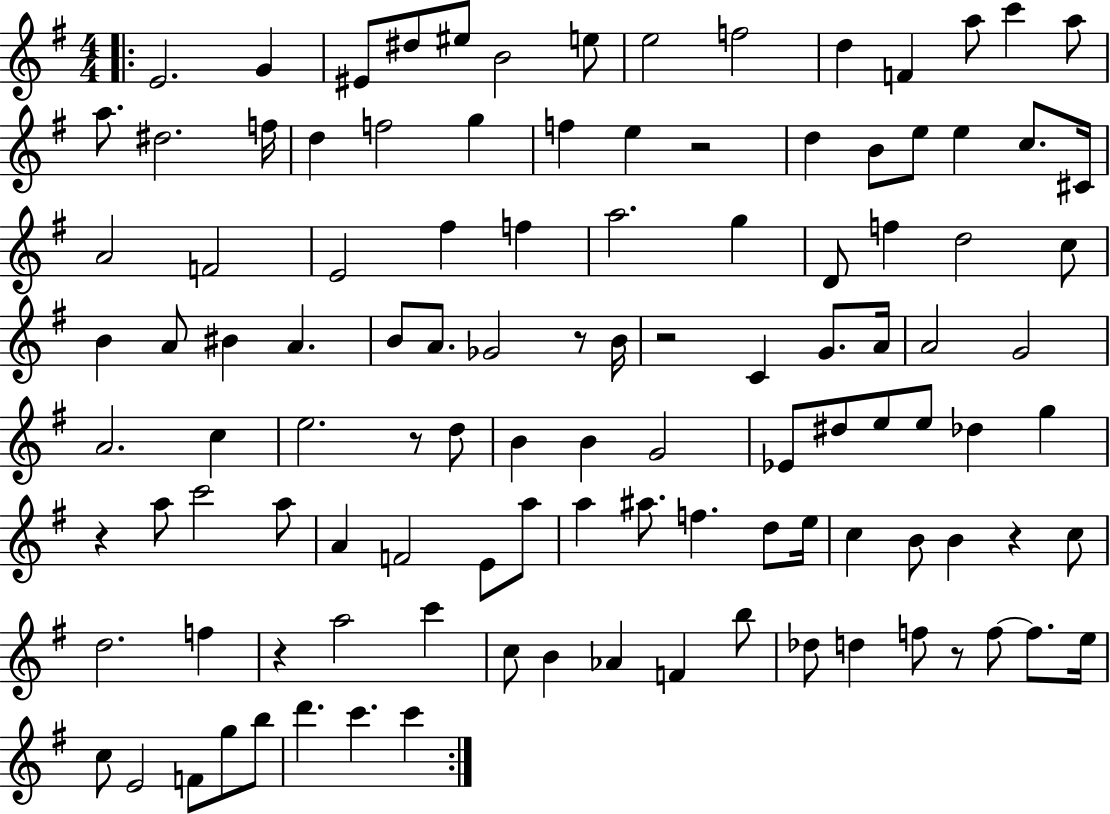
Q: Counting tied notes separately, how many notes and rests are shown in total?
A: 112